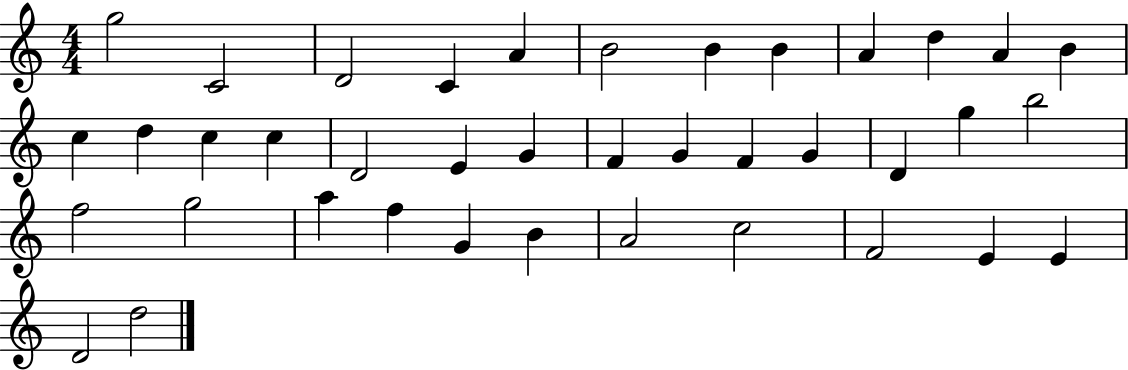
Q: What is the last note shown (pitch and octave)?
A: D5